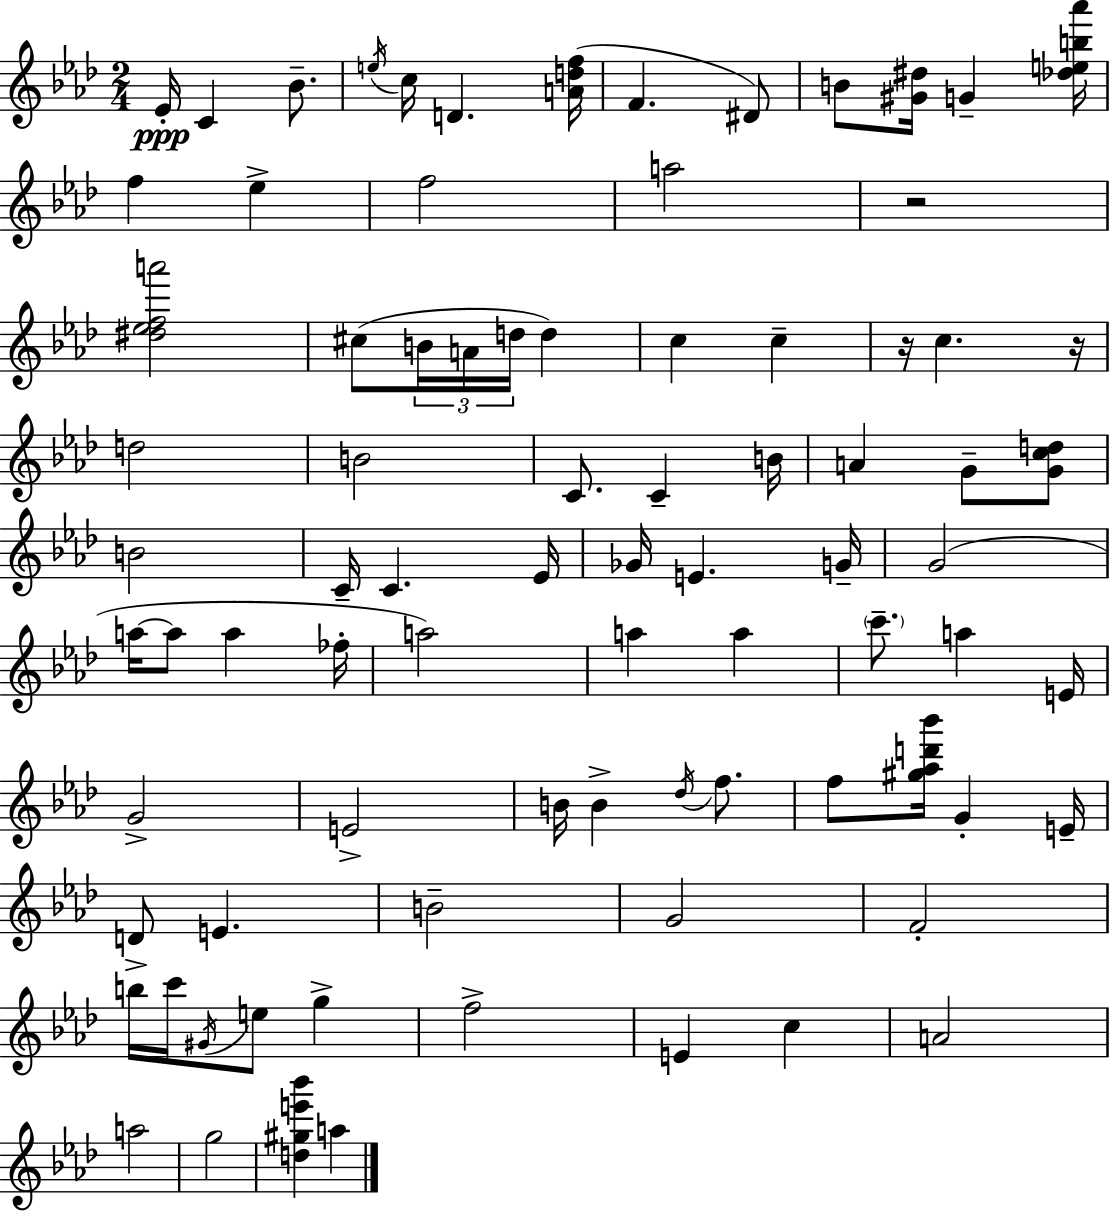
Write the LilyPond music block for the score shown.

{
  \clef treble
  \numericTimeSignature
  \time 2/4
  \key aes \major
  ees'16-.\ppp c'4 bes'8.-- | \acciaccatura { e''16 } c''16 d'4. <a' d'' f''>16( | f'4. dis'8) | b'8 <gis' dis''>16 g'4-- <des'' e'' b'' aes'''>16 | \break f''4 ees''4-> | f''2 | a''2 | r2 | \break <dis'' ees'' f'' a'''>2 | cis''8( \tuplet 3/2 { b'16 a'16 d''16 } d''4) | c''4 c''4-- | r16 c''4. r16 | \break d''2 | b'2 | c'8. c'4-- b'16 | a'4 g'8-- <g' c'' d''>8 | \break b'2 | c'16-- c'4. ees'16 | ges'16 e'4. g'16-- | g'2( | \break a''16~ a''8 a''4 fes''16-. | a''2) | a''4 a''4 | \parenthesize c'''8.-- a''4 e'16 | \break g'2-> | e'2-> | b'16 b'4-> \acciaccatura { des''16 } f''8. | f''8 <gis'' aes'' d''' bes'''>16 g'4-. e'16-- | \break d'8-> e'4. | b'2-- | g'2 | f'2-. | \break b''16 c'''16 \acciaccatura { gis'16 } e''8 g''4-> | f''2-> | e'4 c''4 | a'2 | \break a''2 | g''2 | <d'' gis'' e''' bes'''>4 a''4 | \bar "|."
}